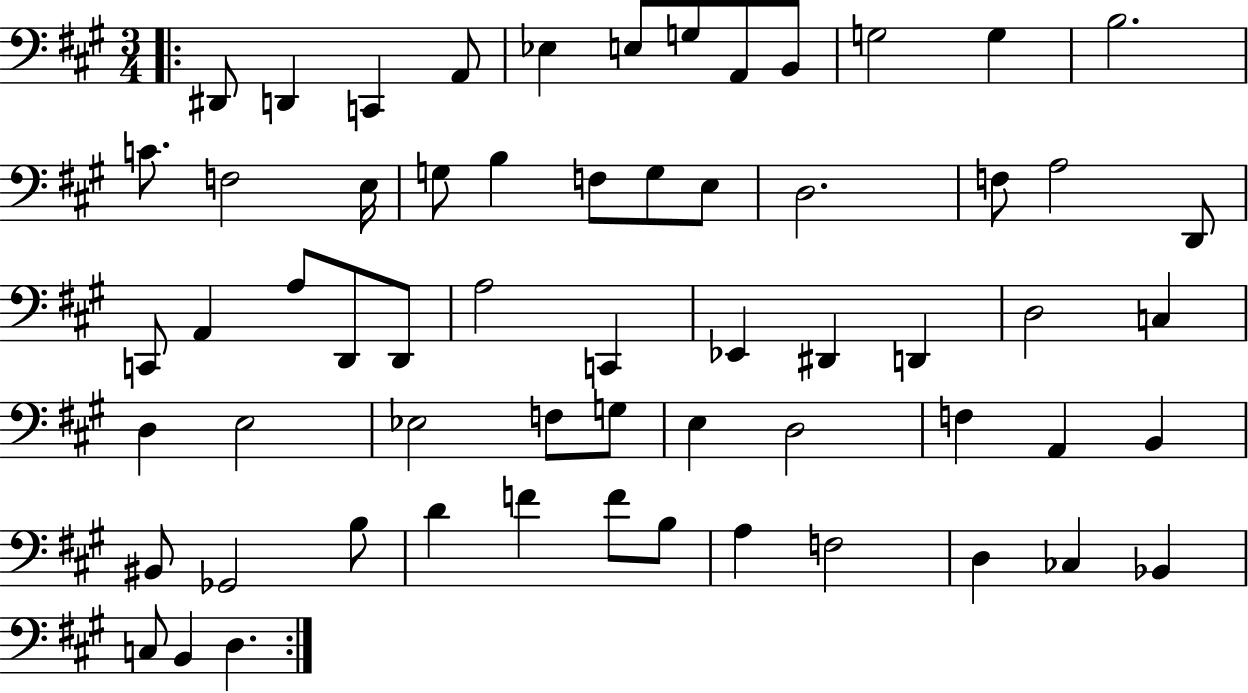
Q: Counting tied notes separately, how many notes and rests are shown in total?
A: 61